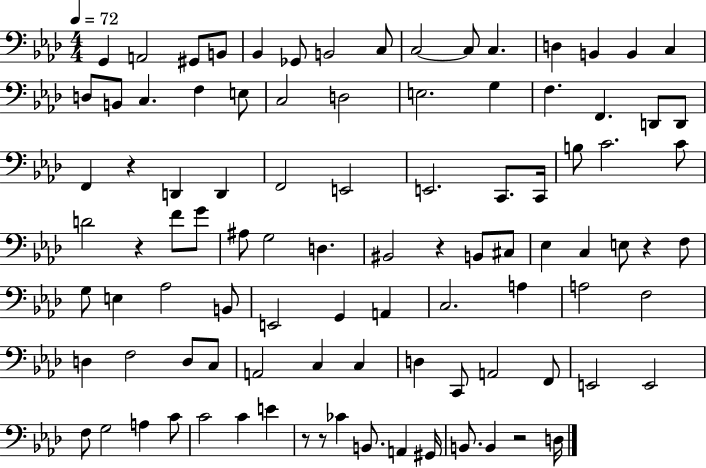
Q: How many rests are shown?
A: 7